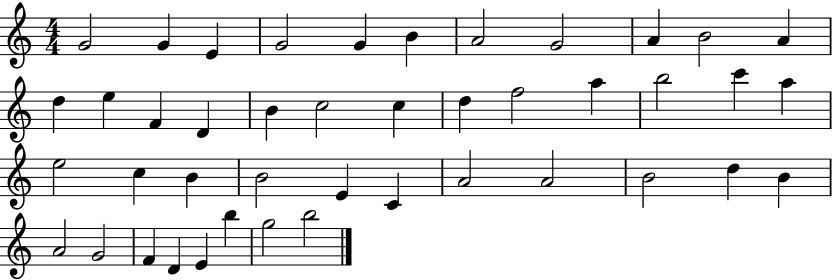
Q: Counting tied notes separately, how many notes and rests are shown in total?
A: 43